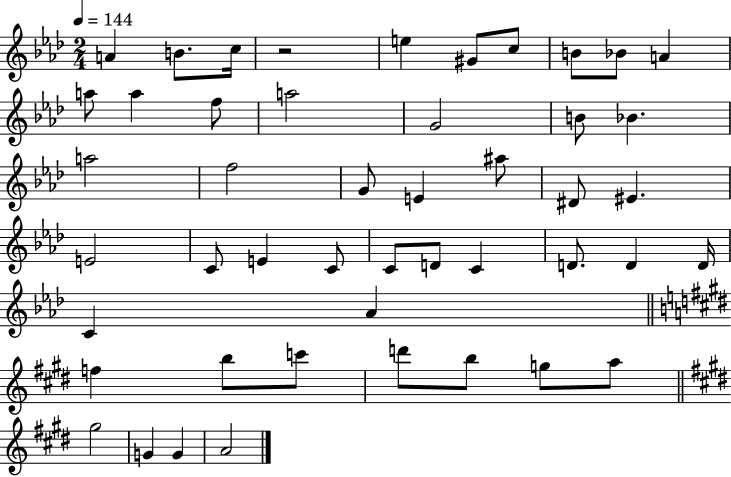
{
  \clef treble
  \numericTimeSignature
  \time 2/4
  \key aes \major
  \tempo 4 = 144
  a'4 b'8. c''16 | r2 | e''4 gis'8 c''8 | b'8 bes'8 a'4 | \break a''8 a''4 f''8 | a''2 | g'2 | b'8 bes'4. | \break a''2 | f''2 | g'8 e'4 ais''8 | dis'8 eis'4. | \break e'2 | c'8 e'4 c'8 | c'8 d'8 c'4 | d'8. d'4 d'16 | \break c'4 aes'4 | \bar "||" \break \key e \major f''4 b''8 c'''8 | d'''8 b''8 g''8 a''8 | \bar "||" \break \key e \major gis''2 | g'4 g'4 | a'2 | \bar "|."
}